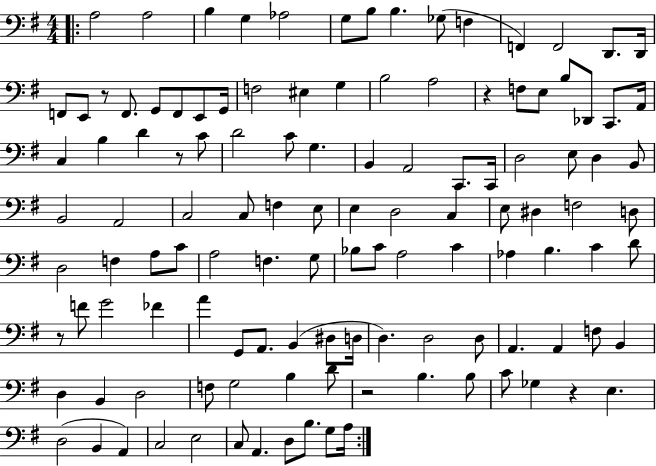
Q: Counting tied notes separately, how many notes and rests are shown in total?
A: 120